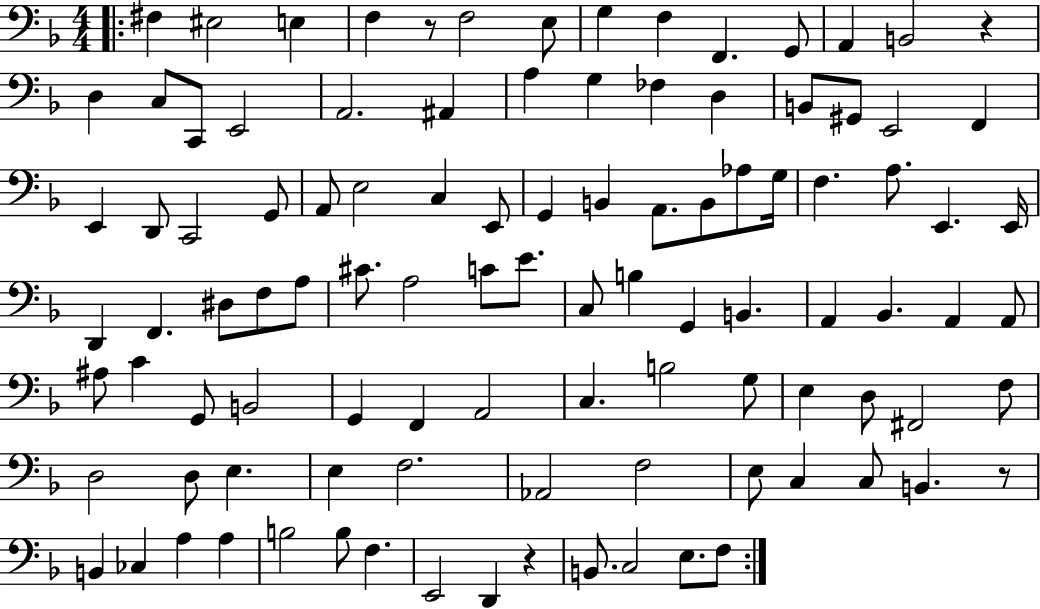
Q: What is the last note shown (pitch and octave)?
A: F3